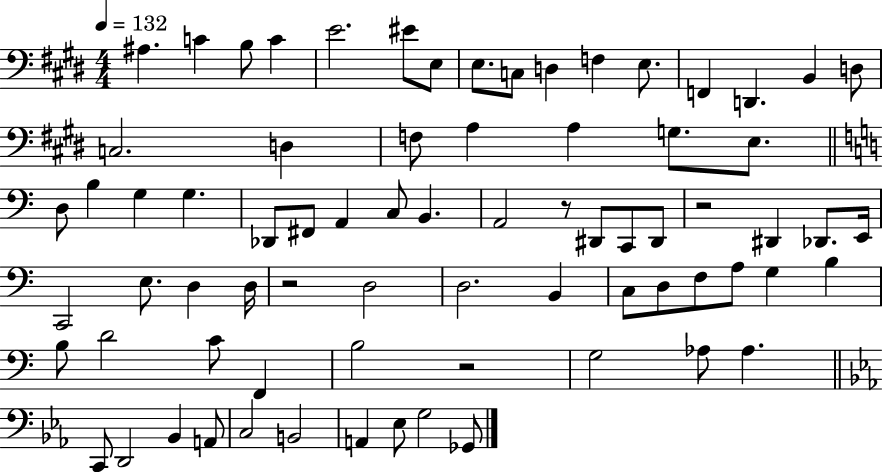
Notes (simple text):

A#3/q. C4/q B3/e C4/q E4/h. E#4/e E3/e E3/e. C3/e D3/q F3/q E3/e. F2/q D2/q. B2/q D3/e C3/h. D3/q F3/e A3/q A3/q G3/e. E3/e. D3/e B3/q G3/q G3/q. Db2/e F#2/e A2/q C3/e B2/q. A2/h R/e D#2/e C2/e D#2/e R/h D#2/q Db2/e. E2/s C2/h E3/e. D3/q D3/s R/h D3/h D3/h. B2/q C3/e D3/e F3/e A3/e G3/q B3/q B3/e D4/h C4/e F2/q B3/h R/h G3/h Ab3/e Ab3/q. C2/e D2/h Bb2/q A2/e C3/h B2/h A2/q Eb3/e G3/h Gb2/e